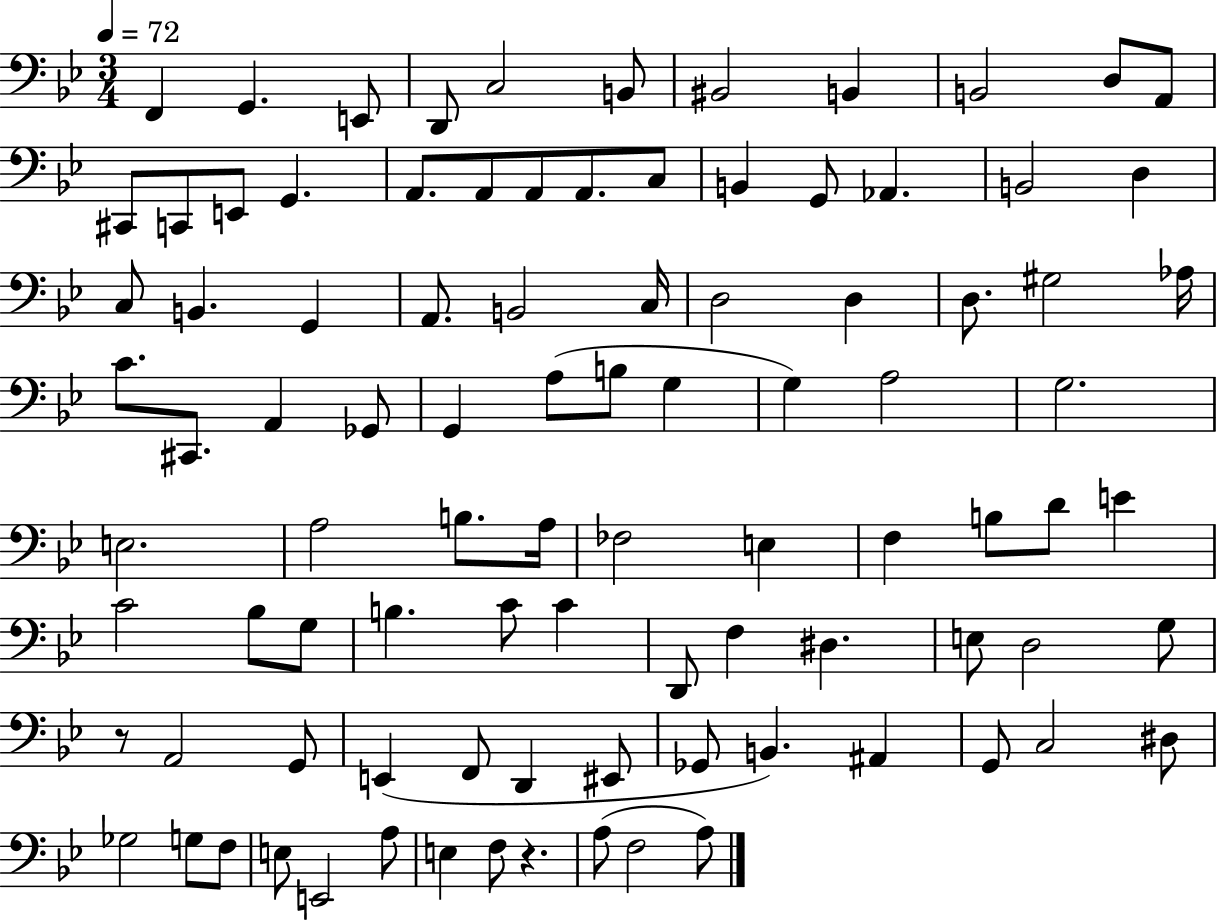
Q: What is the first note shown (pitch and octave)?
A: F2